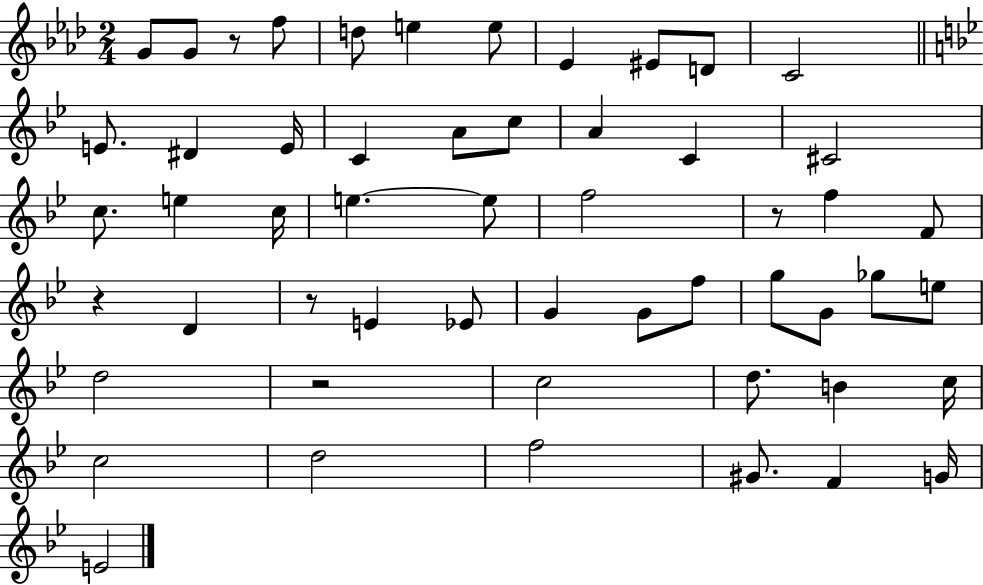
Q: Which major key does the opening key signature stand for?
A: Ab major